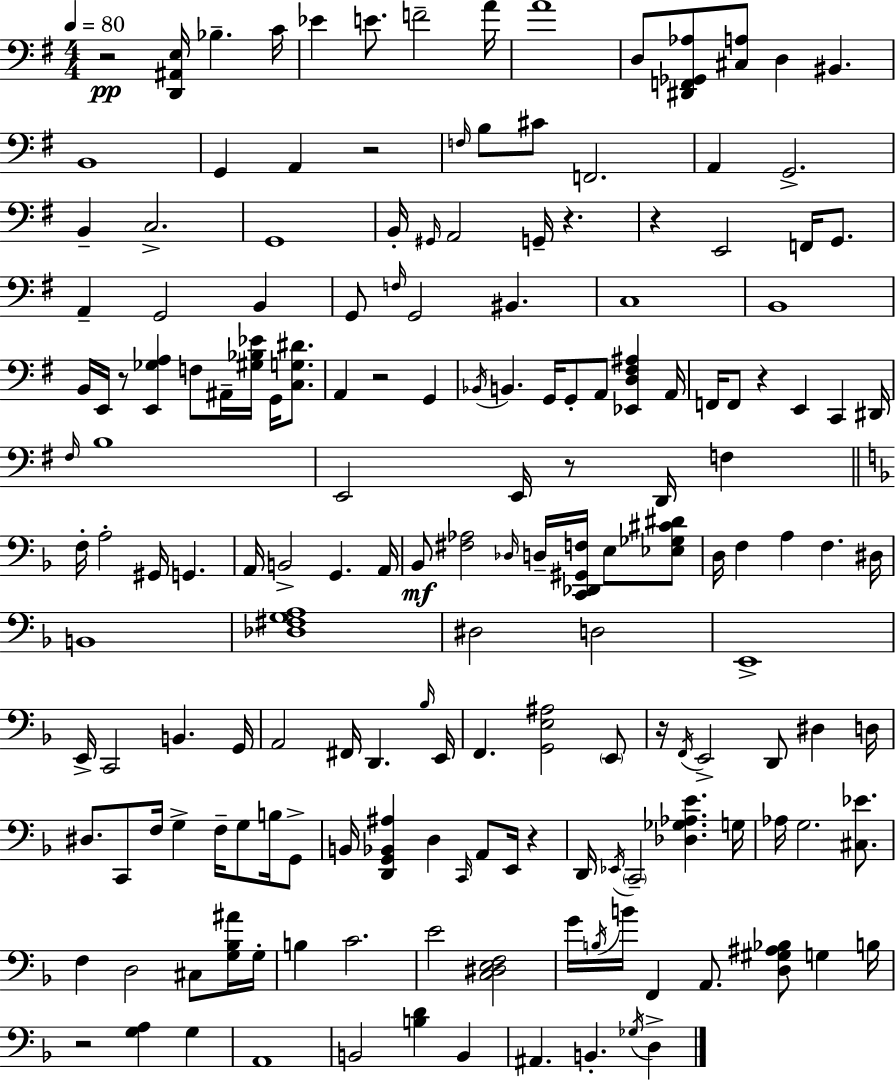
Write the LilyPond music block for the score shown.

{
  \clef bass
  \numericTimeSignature
  \time 4/4
  \key e \minor
  \tempo 4 = 80
  r2\pp <d, ais, e>16 bes4.-- c'16 | ees'4 e'8. f'2-- a'16 | a'1 | d8 <dis, f, ges, aes>8 <cis a>8 d4 bis,4. | \break b,1 | g,4 a,4 r2 | \grace { f16 } b8 cis'8 f,2. | a,4 g,2.-> | \break b,4-- c2.-> | g,1 | b,16-. \grace { gis,16 } a,2 g,16-- r4. | r4 e,2 f,16 g,8. | \break a,4-- g,2 b,4 | g,8 \grace { f16 } g,2 bis,4. | c1 | b,1 | \break b,16 e,16 r8 <e, ges a>4 f8 ais,16-- <gis bes ees'>16 g,16 <c g dis'>8. | a,4 r2 g,4 | \acciaccatura { bes,16 } b,4. g,16 g,8-. a,8 <ees, d fis ais>4 a,16 | f,16 f,8 r4 e,4 c,4 dis,16 | \break \grace { fis16 } b1 | e,2 e,16 r8 d,16 f4 | \bar "||" \break \key f \major f16-. a2-. gis,16 g,4. | a,16 b,2-> g,4. a,16 | bes,8\mf <fis aes>2 \grace { des16 } d16-- <c, des, gis, f>16 e8 <ees ges cis' dis'>8 | d16 f4 a4 f4. dis16 | \break b,1 | <des fis g a>1 | dis2 d2 | e,1-> | \break e,16-> c,2 b,4. g,16 | a,2 fis,16 d,4. \grace { bes16 } e,16 | f,4. <g, e ais>2 \parenthesize e,8 | r16 \acciaccatura { f,16 } e,2-> d,8 dis4 d16 | \break dis8. c,8 f16 g4-> f16-- g8 b16 g,8-> | b,16 <d, g, bes, ais>4 d4 \grace { c,16 } a,8 e,16 r4 | d,16 \acciaccatura { ees,16 } \parenthesize c,2-- <des ges aes e'>4. g16 | aes16 g2. <cis ees'>8. | \break f4 d2 cis8 <g bes ais'>16 g16-. | b4 c'2. | e'2 <c dis e f>2 | g'16 \acciaccatura { b16 } b'16 f,4 a,8. <d gis ais bes>8 g4 b16 | \break r2 <g a>4 g4 | a,1 | b,2 <b d'>4 b,4 | ais,4. b,4.-. \acciaccatura { ges16 } d4-> | \break \bar "|."
}